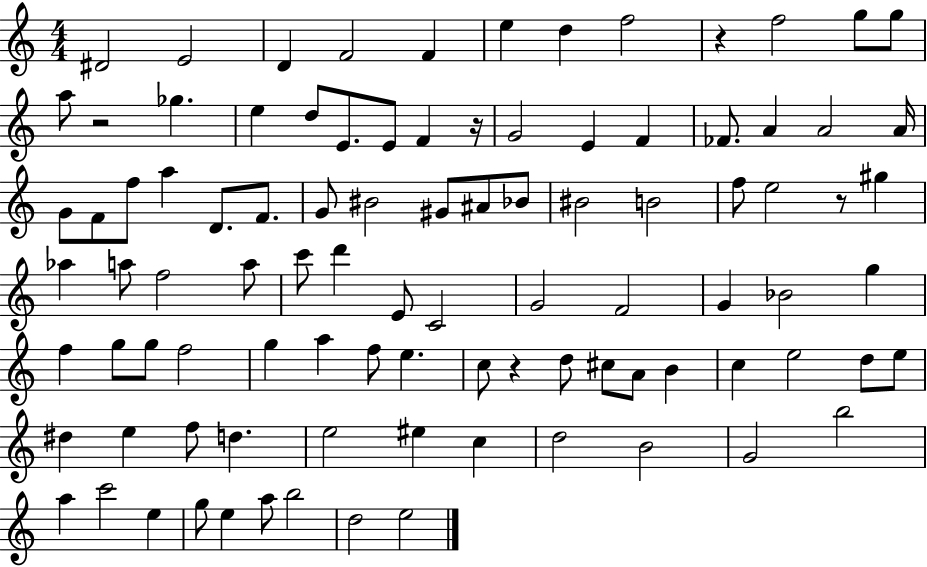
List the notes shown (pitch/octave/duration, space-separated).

D#4/h E4/h D4/q F4/h F4/q E5/q D5/q F5/h R/q F5/h G5/e G5/e A5/e R/h Gb5/q. E5/q D5/e E4/e. E4/e F4/q R/s G4/h E4/q F4/q Fb4/e. A4/q A4/h A4/s G4/e F4/e F5/e A5/q D4/e. F4/e. G4/e B#4/h G#4/e A#4/e Bb4/e B#4/h B4/h F5/e E5/h R/e G#5/q Ab5/q A5/e F5/h A5/e C6/e D6/q E4/e C4/h G4/h F4/h G4/q Bb4/h G5/q F5/q G5/e G5/e F5/h G5/q A5/q F5/e E5/q. C5/e R/q D5/e C#5/e A4/e B4/q C5/q E5/h D5/e E5/e D#5/q E5/q F5/e D5/q. E5/h E#5/q C5/q D5/h B4/h G4/h B5/h A5/q C6/h E5/q G5/e E5/q A5/e B5/h D5/h E5/h